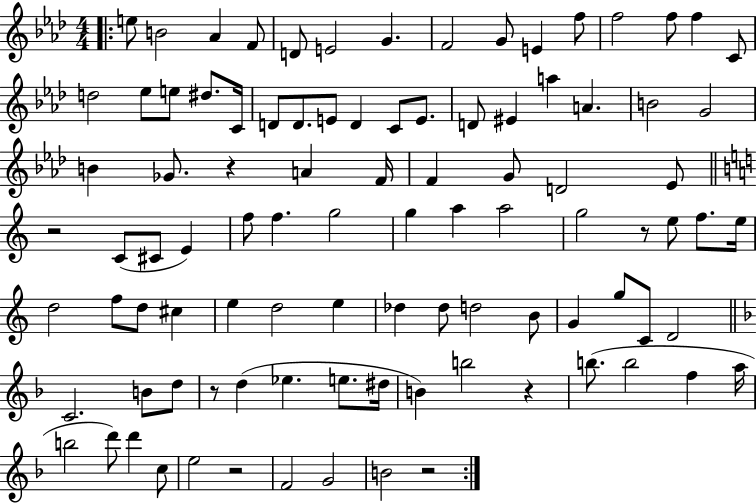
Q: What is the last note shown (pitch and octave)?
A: B4